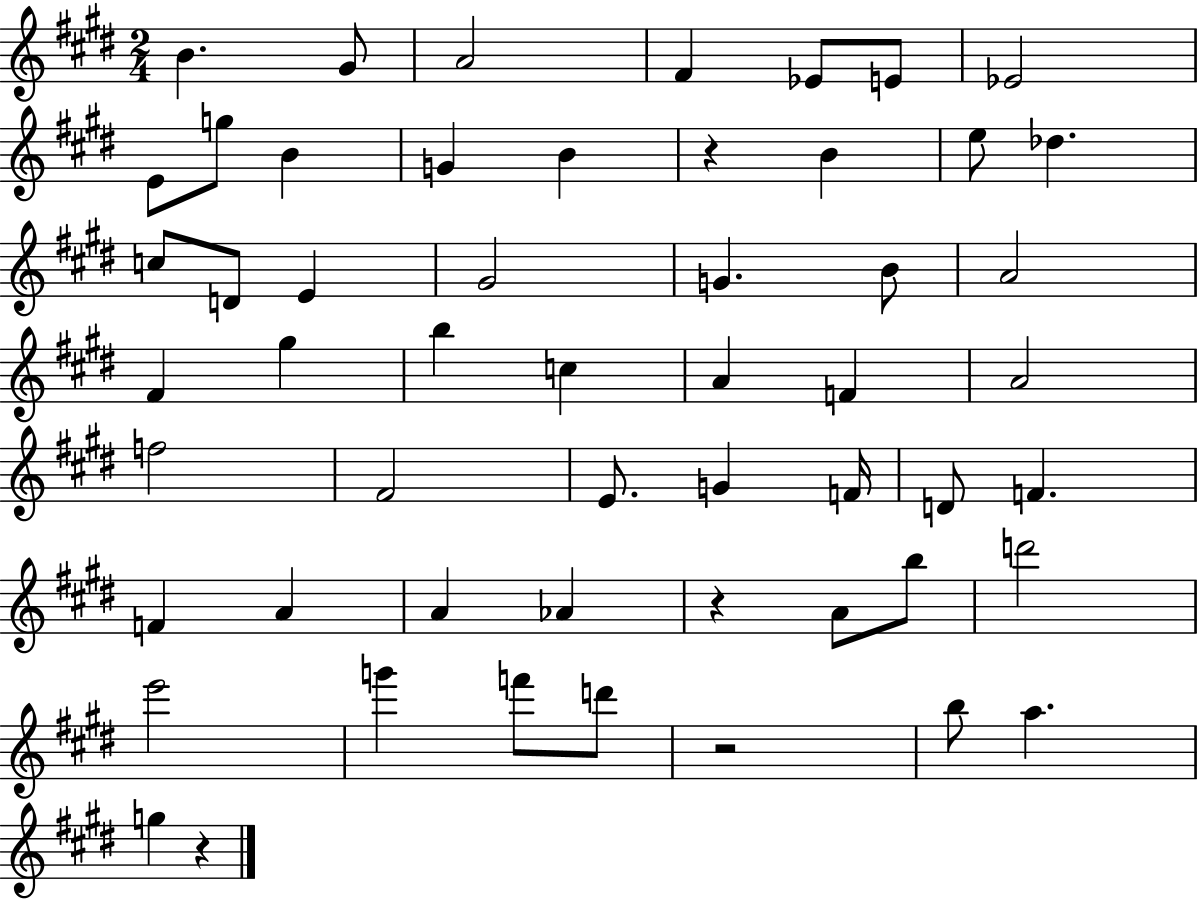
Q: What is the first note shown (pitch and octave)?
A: B4